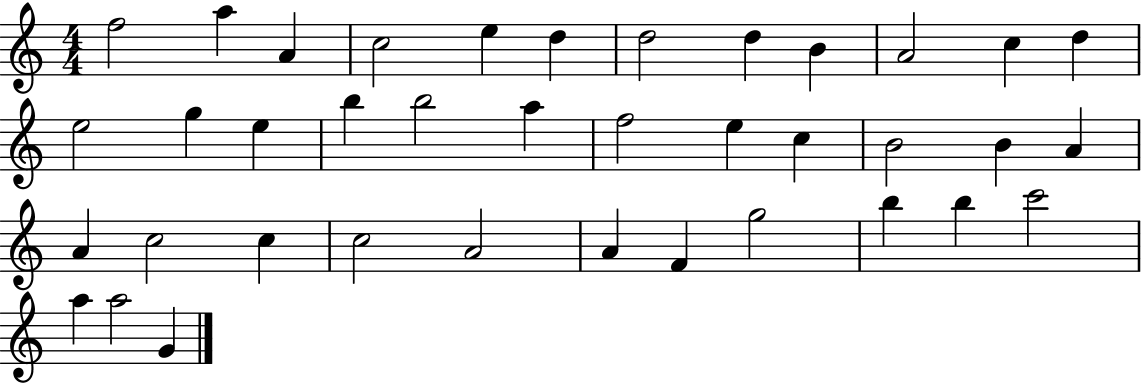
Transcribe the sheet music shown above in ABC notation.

X:1
T:
M:4/4
L:1/8
K:C
f4 a2 A2 | c4 e2 d2 | d4 d2 B2 | A4 c2 d2 |
e4 g2 e2 | b2 b4 a2 | f4 e2 c2 | B4 B2 A2 |
A2 c4 c2 | c4 A4 | A2 F2 g4 | b2 b2 c'4 |
a2 a4 G2 |]